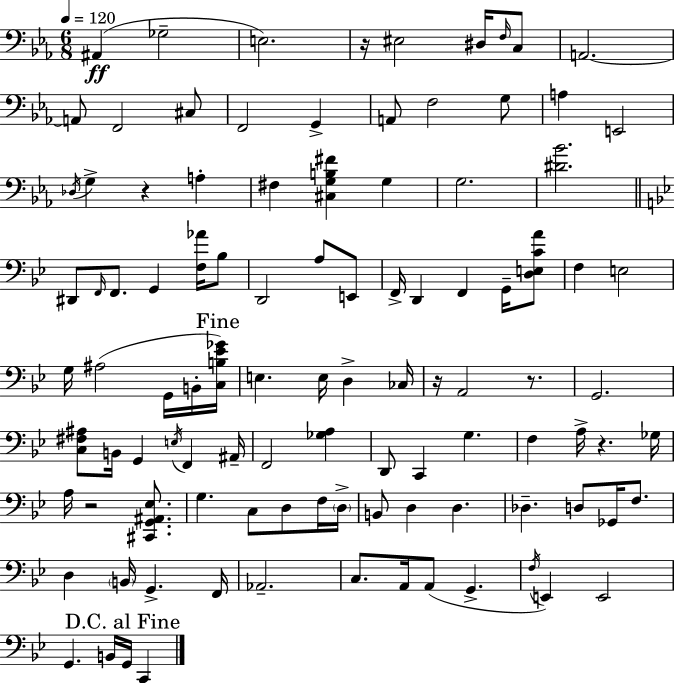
{
  \clef bass
  \numericTimeSignature
  \time 6/8
  \key ees \major
  \tempo 4 = 120
  ais,4(\ff ges2-- | e2.) | r16 eis2 dis16 \grace { f16 } c8 | a,2.~ | \break a,8 f,2 cis8 | f,2 g,4-> | a,8 f2 g8 | a4 e,2 | \break \acciaccatura { des16 } g4-> r4 a4-. | fis4 <cis g b fis'>4 g4 | g2. | <dis' bes'>2. | \break \bar "||" \break \key bes \major dis,8 \grace { f,16 } f,8. g,4 <f aes'>16 bes8 | d,2 a8 e,8 | f,16-> d,4 f,4 g,16-- <d e c' a'>8 | f4 e2 | \break g16 ais2( g,16 b,16-. <c b ees' ges'>16) | \once \override Score.RehearsalMark.break-visibility = #begin-of-line-invisible \once \override Score.RehearsalMark.self-alignment-X = #RIGHT \mark "Fine" e4. e16 d4-> ces16 | r16 a,2 r8. | g,2. | \break <c fis ais>8 b,16 g,4 \acciaccatura { e16 } f,4 ais,16-- | f,2 <ges a>4 | d,8 c,4 g4. | f4 a16-> r4. ges16 | \break a16 r2 <cis, g, ais, ees>8. | g4. c8 d8 f16 \parenthesize d16-> | b,8 d4 d4. | des4.-- d8 ges,16 f8. | \break d4 \parenthesize b,16 g,4.-> f,16 | aes,2.-- | c8. a,16 a,8( g,4.-> | \acciaccatura { f16 } e,4) e,2 | \break g,4. b,16 g,16 c,4 | \once \override Score.RehearsalMark.break-visibility = #begin-of-line-invisible \once \override Score.RehearsalMark.self-alignment-X = #RIGHT \mark "D.C. al Fine" \bar "|."
}